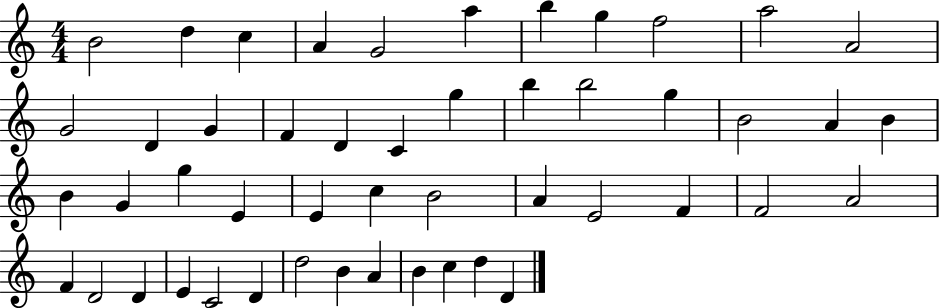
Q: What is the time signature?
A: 4/4